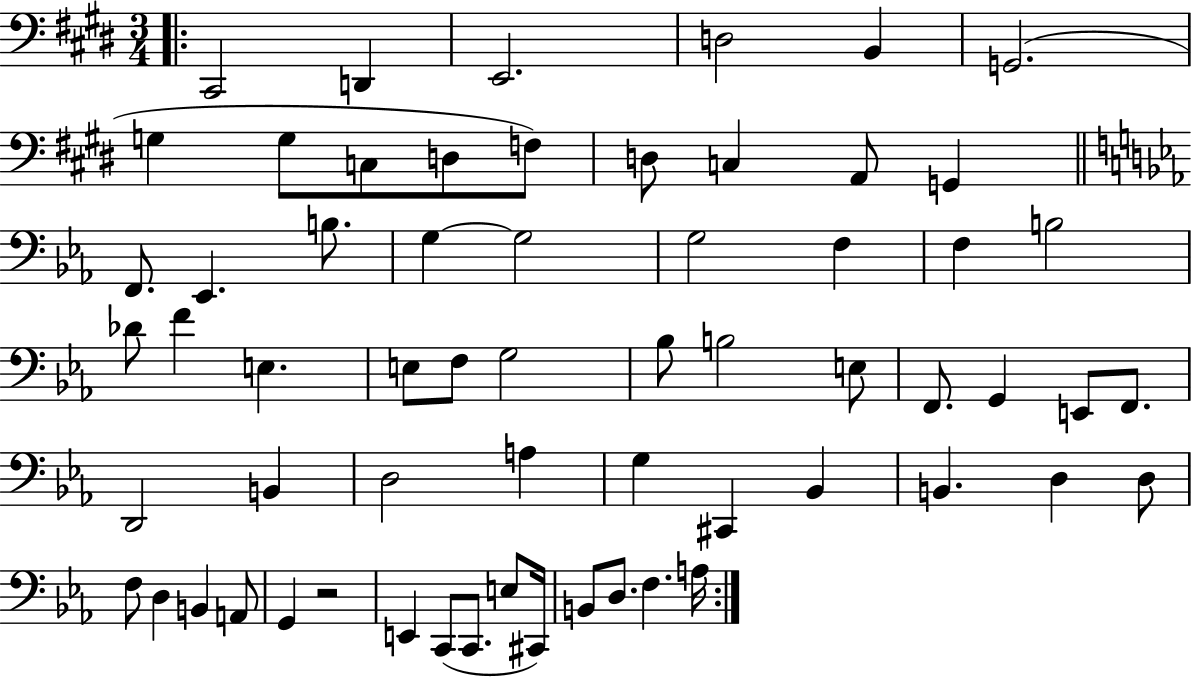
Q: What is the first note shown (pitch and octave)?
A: C#2